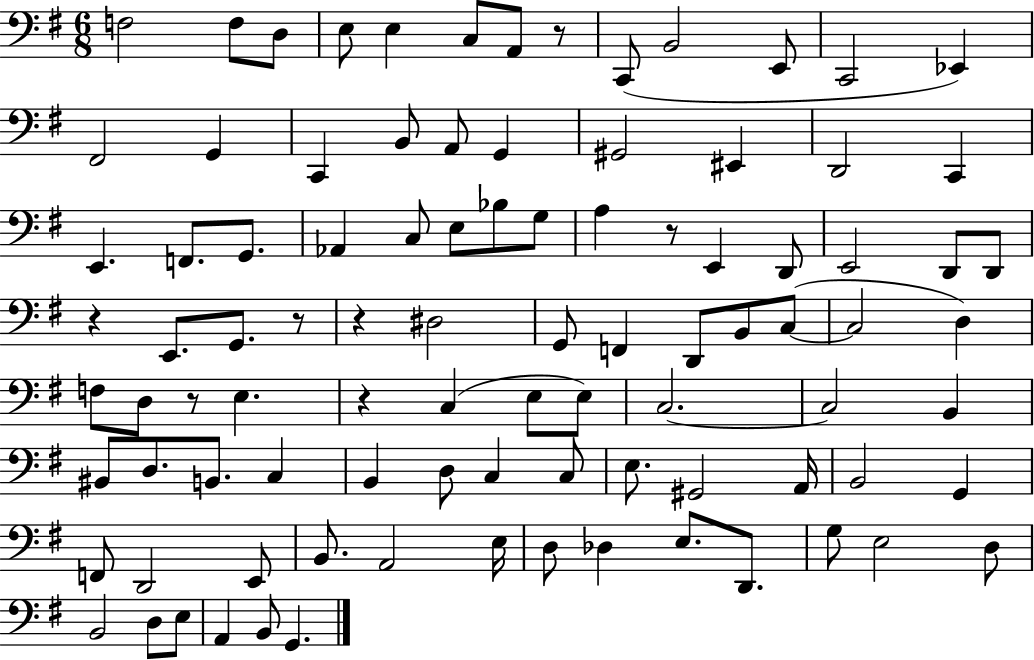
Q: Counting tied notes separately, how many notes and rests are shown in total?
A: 94